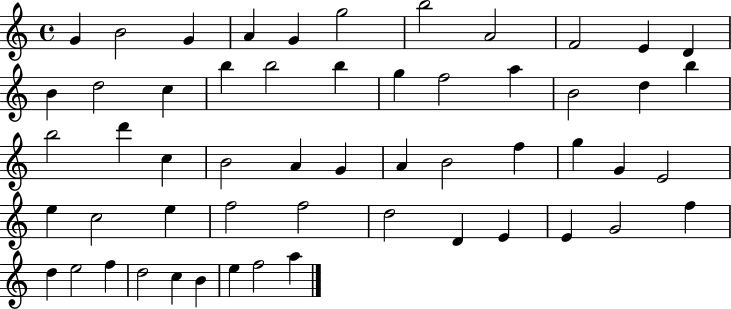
G4/q B4/h G4/q A4/q G4/q G5/h B5/h A4/h F4/h E4/q D4/q B4/q D5/h C5/q B5/q B5/h B5/q G5/q F5/h A5/q B4/h D5/q B5/q B5/h D6/q C5/q B4/h A4/q G4/q A4/q B4/h F5/q G5/q G4/q E4/h E5/q C5/h E5/q F5/h F5/h D5/h D4/q E4/q E4/q G4/h F5/q D5/q E5/h F5/q D5/h C5/q B4/q E5/q F5/h A5/q